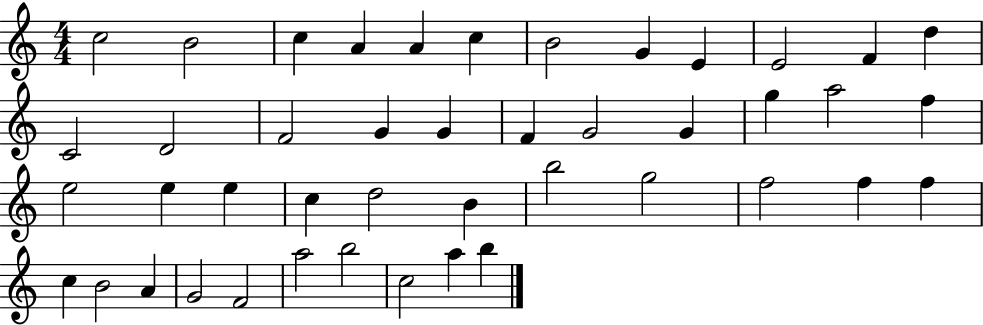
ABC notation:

X:1
T:
M:4/4
L:1/8
K:C
c4 B4 | c2 A2 A2 c2 | B4 G2 E2 | E4 F2 d2 |
C4 D4 | F4 G2 G2 | F2 G4 G2 | g2 a4 f2 |
e4 e2 e2 | c2 d4 B2 | b4 g4 | f4 f2 f2 |
c2 B4 A2 | G4 F4 | a4 b4 | c4 a2 b2 |]